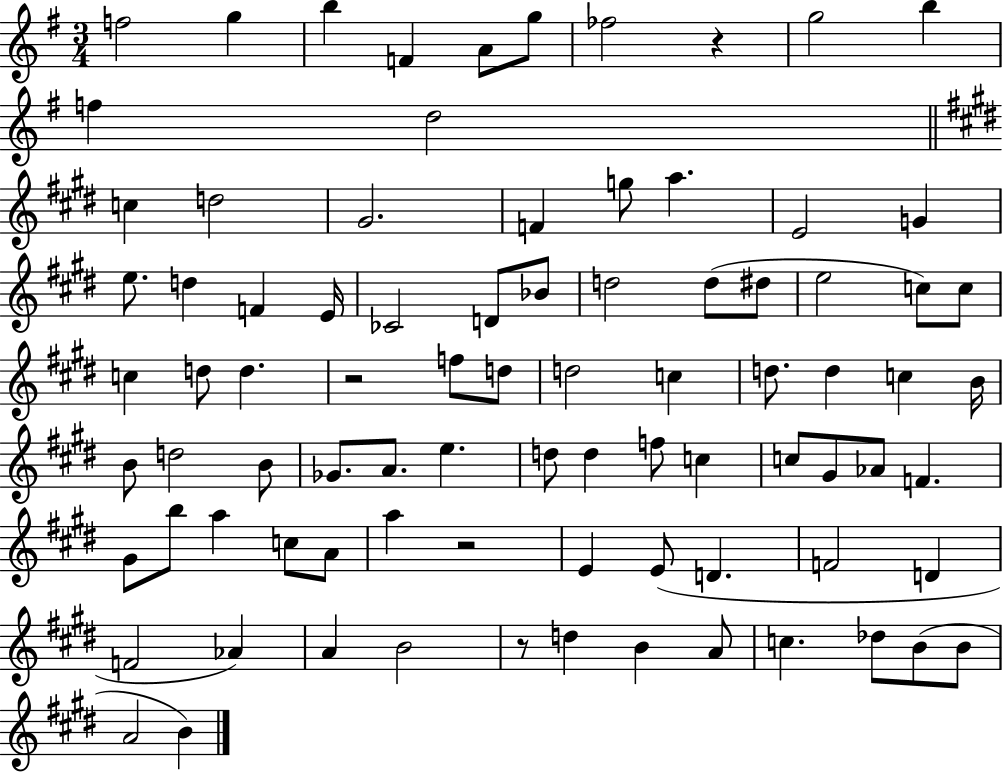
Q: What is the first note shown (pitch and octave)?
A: F5